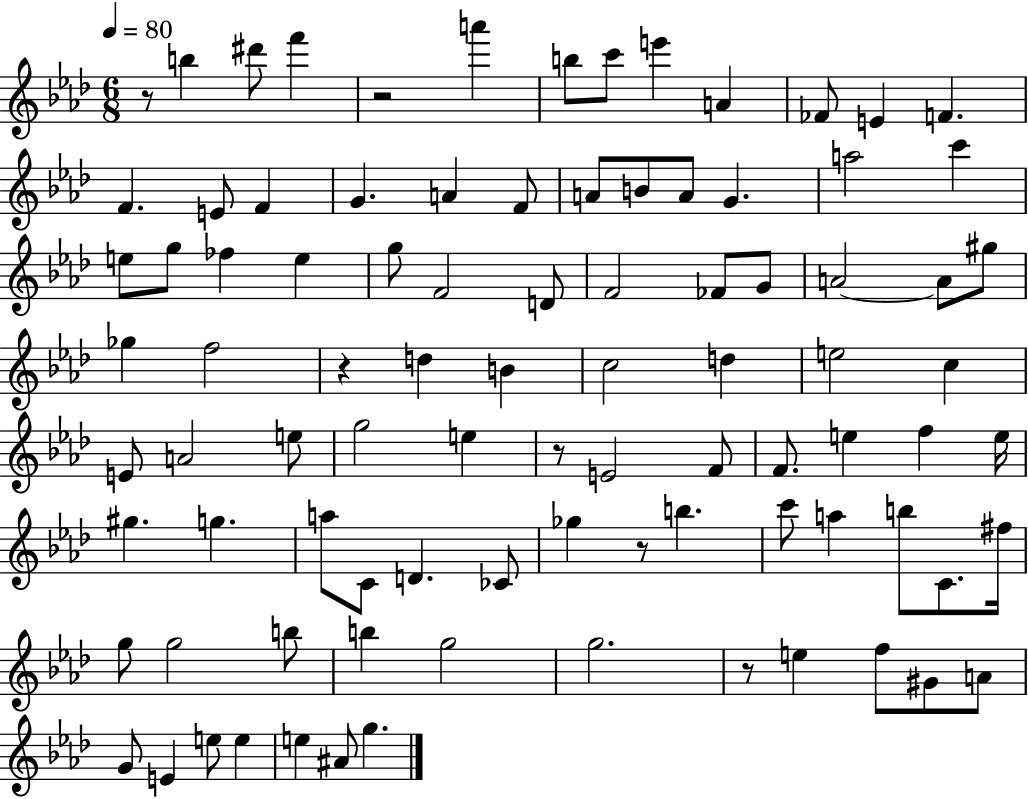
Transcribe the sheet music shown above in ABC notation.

X:1
T:
M:6/8
L:1/8
Q:1/4=80
K:Ab
z =b2 ^d' f'2 | z4 =a'2 | =b c' =e'2 =A2 | _F =E2 =F3 |
F3 =E F2 | G3 =A2 F | =A =B =A G3 | =a4 c'2 |
=e g _f2 =e2 | g F4 =D | F4 _F G | =A4- =A ^g |
_g2 f4 | z2 =d2 =B2 | c4 =d2 | =e4 c2 |
=E =A4 =e | g4 =e2 | z =E4 F | F3/2 =e2 f2 =e/2 |
^g3 =g3 | =a C =D3 _C | _g2 z =b3 | c' =a2 =b C3/2 ^f/2 |
g g4 =b | =b2 g4 | g6 | z =e2 f ^G =A |
G =E2 =e =e2 | =e2 ^A g3 |]